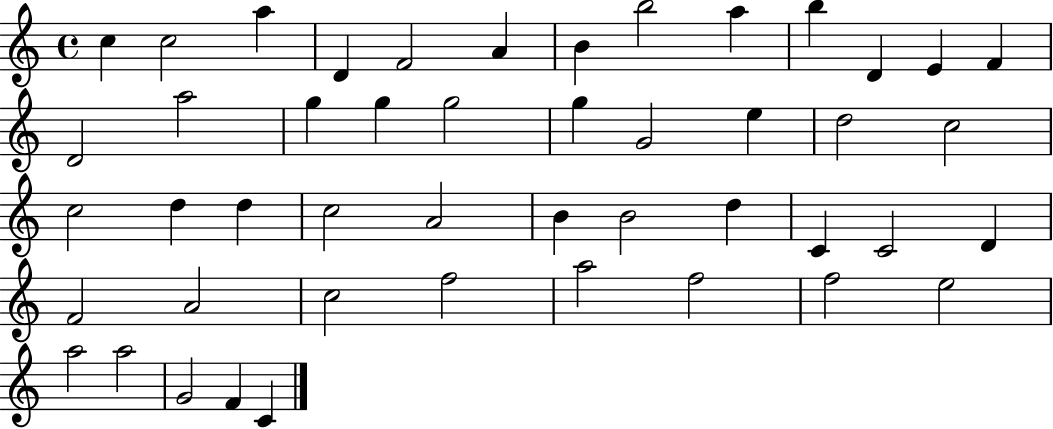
{
  \clef treble
  \time 4/4
  \defaultTimeSignature
  \key c \major
  c''4 c''2 a''4 | d'4 f'2 a'4 | b'4 b''2 a''4 | b''4 d'4 e'4 f'4 | \break d'2 a''2 | g''4 g''4 g''2 | g''4 g'2 e''4 | d''2 c''2 | \break c''2 d''4 d''4 | c''2 a'2 | b'4 b'2 d''4 | c'4 c'2 d'4 | \break f'2 a'2 | c''2 f''2 | a''2 f''2 | f''2 e''2 | \break a''2 a''2 | g'2 f'4 c'4 | \bar "|."
}